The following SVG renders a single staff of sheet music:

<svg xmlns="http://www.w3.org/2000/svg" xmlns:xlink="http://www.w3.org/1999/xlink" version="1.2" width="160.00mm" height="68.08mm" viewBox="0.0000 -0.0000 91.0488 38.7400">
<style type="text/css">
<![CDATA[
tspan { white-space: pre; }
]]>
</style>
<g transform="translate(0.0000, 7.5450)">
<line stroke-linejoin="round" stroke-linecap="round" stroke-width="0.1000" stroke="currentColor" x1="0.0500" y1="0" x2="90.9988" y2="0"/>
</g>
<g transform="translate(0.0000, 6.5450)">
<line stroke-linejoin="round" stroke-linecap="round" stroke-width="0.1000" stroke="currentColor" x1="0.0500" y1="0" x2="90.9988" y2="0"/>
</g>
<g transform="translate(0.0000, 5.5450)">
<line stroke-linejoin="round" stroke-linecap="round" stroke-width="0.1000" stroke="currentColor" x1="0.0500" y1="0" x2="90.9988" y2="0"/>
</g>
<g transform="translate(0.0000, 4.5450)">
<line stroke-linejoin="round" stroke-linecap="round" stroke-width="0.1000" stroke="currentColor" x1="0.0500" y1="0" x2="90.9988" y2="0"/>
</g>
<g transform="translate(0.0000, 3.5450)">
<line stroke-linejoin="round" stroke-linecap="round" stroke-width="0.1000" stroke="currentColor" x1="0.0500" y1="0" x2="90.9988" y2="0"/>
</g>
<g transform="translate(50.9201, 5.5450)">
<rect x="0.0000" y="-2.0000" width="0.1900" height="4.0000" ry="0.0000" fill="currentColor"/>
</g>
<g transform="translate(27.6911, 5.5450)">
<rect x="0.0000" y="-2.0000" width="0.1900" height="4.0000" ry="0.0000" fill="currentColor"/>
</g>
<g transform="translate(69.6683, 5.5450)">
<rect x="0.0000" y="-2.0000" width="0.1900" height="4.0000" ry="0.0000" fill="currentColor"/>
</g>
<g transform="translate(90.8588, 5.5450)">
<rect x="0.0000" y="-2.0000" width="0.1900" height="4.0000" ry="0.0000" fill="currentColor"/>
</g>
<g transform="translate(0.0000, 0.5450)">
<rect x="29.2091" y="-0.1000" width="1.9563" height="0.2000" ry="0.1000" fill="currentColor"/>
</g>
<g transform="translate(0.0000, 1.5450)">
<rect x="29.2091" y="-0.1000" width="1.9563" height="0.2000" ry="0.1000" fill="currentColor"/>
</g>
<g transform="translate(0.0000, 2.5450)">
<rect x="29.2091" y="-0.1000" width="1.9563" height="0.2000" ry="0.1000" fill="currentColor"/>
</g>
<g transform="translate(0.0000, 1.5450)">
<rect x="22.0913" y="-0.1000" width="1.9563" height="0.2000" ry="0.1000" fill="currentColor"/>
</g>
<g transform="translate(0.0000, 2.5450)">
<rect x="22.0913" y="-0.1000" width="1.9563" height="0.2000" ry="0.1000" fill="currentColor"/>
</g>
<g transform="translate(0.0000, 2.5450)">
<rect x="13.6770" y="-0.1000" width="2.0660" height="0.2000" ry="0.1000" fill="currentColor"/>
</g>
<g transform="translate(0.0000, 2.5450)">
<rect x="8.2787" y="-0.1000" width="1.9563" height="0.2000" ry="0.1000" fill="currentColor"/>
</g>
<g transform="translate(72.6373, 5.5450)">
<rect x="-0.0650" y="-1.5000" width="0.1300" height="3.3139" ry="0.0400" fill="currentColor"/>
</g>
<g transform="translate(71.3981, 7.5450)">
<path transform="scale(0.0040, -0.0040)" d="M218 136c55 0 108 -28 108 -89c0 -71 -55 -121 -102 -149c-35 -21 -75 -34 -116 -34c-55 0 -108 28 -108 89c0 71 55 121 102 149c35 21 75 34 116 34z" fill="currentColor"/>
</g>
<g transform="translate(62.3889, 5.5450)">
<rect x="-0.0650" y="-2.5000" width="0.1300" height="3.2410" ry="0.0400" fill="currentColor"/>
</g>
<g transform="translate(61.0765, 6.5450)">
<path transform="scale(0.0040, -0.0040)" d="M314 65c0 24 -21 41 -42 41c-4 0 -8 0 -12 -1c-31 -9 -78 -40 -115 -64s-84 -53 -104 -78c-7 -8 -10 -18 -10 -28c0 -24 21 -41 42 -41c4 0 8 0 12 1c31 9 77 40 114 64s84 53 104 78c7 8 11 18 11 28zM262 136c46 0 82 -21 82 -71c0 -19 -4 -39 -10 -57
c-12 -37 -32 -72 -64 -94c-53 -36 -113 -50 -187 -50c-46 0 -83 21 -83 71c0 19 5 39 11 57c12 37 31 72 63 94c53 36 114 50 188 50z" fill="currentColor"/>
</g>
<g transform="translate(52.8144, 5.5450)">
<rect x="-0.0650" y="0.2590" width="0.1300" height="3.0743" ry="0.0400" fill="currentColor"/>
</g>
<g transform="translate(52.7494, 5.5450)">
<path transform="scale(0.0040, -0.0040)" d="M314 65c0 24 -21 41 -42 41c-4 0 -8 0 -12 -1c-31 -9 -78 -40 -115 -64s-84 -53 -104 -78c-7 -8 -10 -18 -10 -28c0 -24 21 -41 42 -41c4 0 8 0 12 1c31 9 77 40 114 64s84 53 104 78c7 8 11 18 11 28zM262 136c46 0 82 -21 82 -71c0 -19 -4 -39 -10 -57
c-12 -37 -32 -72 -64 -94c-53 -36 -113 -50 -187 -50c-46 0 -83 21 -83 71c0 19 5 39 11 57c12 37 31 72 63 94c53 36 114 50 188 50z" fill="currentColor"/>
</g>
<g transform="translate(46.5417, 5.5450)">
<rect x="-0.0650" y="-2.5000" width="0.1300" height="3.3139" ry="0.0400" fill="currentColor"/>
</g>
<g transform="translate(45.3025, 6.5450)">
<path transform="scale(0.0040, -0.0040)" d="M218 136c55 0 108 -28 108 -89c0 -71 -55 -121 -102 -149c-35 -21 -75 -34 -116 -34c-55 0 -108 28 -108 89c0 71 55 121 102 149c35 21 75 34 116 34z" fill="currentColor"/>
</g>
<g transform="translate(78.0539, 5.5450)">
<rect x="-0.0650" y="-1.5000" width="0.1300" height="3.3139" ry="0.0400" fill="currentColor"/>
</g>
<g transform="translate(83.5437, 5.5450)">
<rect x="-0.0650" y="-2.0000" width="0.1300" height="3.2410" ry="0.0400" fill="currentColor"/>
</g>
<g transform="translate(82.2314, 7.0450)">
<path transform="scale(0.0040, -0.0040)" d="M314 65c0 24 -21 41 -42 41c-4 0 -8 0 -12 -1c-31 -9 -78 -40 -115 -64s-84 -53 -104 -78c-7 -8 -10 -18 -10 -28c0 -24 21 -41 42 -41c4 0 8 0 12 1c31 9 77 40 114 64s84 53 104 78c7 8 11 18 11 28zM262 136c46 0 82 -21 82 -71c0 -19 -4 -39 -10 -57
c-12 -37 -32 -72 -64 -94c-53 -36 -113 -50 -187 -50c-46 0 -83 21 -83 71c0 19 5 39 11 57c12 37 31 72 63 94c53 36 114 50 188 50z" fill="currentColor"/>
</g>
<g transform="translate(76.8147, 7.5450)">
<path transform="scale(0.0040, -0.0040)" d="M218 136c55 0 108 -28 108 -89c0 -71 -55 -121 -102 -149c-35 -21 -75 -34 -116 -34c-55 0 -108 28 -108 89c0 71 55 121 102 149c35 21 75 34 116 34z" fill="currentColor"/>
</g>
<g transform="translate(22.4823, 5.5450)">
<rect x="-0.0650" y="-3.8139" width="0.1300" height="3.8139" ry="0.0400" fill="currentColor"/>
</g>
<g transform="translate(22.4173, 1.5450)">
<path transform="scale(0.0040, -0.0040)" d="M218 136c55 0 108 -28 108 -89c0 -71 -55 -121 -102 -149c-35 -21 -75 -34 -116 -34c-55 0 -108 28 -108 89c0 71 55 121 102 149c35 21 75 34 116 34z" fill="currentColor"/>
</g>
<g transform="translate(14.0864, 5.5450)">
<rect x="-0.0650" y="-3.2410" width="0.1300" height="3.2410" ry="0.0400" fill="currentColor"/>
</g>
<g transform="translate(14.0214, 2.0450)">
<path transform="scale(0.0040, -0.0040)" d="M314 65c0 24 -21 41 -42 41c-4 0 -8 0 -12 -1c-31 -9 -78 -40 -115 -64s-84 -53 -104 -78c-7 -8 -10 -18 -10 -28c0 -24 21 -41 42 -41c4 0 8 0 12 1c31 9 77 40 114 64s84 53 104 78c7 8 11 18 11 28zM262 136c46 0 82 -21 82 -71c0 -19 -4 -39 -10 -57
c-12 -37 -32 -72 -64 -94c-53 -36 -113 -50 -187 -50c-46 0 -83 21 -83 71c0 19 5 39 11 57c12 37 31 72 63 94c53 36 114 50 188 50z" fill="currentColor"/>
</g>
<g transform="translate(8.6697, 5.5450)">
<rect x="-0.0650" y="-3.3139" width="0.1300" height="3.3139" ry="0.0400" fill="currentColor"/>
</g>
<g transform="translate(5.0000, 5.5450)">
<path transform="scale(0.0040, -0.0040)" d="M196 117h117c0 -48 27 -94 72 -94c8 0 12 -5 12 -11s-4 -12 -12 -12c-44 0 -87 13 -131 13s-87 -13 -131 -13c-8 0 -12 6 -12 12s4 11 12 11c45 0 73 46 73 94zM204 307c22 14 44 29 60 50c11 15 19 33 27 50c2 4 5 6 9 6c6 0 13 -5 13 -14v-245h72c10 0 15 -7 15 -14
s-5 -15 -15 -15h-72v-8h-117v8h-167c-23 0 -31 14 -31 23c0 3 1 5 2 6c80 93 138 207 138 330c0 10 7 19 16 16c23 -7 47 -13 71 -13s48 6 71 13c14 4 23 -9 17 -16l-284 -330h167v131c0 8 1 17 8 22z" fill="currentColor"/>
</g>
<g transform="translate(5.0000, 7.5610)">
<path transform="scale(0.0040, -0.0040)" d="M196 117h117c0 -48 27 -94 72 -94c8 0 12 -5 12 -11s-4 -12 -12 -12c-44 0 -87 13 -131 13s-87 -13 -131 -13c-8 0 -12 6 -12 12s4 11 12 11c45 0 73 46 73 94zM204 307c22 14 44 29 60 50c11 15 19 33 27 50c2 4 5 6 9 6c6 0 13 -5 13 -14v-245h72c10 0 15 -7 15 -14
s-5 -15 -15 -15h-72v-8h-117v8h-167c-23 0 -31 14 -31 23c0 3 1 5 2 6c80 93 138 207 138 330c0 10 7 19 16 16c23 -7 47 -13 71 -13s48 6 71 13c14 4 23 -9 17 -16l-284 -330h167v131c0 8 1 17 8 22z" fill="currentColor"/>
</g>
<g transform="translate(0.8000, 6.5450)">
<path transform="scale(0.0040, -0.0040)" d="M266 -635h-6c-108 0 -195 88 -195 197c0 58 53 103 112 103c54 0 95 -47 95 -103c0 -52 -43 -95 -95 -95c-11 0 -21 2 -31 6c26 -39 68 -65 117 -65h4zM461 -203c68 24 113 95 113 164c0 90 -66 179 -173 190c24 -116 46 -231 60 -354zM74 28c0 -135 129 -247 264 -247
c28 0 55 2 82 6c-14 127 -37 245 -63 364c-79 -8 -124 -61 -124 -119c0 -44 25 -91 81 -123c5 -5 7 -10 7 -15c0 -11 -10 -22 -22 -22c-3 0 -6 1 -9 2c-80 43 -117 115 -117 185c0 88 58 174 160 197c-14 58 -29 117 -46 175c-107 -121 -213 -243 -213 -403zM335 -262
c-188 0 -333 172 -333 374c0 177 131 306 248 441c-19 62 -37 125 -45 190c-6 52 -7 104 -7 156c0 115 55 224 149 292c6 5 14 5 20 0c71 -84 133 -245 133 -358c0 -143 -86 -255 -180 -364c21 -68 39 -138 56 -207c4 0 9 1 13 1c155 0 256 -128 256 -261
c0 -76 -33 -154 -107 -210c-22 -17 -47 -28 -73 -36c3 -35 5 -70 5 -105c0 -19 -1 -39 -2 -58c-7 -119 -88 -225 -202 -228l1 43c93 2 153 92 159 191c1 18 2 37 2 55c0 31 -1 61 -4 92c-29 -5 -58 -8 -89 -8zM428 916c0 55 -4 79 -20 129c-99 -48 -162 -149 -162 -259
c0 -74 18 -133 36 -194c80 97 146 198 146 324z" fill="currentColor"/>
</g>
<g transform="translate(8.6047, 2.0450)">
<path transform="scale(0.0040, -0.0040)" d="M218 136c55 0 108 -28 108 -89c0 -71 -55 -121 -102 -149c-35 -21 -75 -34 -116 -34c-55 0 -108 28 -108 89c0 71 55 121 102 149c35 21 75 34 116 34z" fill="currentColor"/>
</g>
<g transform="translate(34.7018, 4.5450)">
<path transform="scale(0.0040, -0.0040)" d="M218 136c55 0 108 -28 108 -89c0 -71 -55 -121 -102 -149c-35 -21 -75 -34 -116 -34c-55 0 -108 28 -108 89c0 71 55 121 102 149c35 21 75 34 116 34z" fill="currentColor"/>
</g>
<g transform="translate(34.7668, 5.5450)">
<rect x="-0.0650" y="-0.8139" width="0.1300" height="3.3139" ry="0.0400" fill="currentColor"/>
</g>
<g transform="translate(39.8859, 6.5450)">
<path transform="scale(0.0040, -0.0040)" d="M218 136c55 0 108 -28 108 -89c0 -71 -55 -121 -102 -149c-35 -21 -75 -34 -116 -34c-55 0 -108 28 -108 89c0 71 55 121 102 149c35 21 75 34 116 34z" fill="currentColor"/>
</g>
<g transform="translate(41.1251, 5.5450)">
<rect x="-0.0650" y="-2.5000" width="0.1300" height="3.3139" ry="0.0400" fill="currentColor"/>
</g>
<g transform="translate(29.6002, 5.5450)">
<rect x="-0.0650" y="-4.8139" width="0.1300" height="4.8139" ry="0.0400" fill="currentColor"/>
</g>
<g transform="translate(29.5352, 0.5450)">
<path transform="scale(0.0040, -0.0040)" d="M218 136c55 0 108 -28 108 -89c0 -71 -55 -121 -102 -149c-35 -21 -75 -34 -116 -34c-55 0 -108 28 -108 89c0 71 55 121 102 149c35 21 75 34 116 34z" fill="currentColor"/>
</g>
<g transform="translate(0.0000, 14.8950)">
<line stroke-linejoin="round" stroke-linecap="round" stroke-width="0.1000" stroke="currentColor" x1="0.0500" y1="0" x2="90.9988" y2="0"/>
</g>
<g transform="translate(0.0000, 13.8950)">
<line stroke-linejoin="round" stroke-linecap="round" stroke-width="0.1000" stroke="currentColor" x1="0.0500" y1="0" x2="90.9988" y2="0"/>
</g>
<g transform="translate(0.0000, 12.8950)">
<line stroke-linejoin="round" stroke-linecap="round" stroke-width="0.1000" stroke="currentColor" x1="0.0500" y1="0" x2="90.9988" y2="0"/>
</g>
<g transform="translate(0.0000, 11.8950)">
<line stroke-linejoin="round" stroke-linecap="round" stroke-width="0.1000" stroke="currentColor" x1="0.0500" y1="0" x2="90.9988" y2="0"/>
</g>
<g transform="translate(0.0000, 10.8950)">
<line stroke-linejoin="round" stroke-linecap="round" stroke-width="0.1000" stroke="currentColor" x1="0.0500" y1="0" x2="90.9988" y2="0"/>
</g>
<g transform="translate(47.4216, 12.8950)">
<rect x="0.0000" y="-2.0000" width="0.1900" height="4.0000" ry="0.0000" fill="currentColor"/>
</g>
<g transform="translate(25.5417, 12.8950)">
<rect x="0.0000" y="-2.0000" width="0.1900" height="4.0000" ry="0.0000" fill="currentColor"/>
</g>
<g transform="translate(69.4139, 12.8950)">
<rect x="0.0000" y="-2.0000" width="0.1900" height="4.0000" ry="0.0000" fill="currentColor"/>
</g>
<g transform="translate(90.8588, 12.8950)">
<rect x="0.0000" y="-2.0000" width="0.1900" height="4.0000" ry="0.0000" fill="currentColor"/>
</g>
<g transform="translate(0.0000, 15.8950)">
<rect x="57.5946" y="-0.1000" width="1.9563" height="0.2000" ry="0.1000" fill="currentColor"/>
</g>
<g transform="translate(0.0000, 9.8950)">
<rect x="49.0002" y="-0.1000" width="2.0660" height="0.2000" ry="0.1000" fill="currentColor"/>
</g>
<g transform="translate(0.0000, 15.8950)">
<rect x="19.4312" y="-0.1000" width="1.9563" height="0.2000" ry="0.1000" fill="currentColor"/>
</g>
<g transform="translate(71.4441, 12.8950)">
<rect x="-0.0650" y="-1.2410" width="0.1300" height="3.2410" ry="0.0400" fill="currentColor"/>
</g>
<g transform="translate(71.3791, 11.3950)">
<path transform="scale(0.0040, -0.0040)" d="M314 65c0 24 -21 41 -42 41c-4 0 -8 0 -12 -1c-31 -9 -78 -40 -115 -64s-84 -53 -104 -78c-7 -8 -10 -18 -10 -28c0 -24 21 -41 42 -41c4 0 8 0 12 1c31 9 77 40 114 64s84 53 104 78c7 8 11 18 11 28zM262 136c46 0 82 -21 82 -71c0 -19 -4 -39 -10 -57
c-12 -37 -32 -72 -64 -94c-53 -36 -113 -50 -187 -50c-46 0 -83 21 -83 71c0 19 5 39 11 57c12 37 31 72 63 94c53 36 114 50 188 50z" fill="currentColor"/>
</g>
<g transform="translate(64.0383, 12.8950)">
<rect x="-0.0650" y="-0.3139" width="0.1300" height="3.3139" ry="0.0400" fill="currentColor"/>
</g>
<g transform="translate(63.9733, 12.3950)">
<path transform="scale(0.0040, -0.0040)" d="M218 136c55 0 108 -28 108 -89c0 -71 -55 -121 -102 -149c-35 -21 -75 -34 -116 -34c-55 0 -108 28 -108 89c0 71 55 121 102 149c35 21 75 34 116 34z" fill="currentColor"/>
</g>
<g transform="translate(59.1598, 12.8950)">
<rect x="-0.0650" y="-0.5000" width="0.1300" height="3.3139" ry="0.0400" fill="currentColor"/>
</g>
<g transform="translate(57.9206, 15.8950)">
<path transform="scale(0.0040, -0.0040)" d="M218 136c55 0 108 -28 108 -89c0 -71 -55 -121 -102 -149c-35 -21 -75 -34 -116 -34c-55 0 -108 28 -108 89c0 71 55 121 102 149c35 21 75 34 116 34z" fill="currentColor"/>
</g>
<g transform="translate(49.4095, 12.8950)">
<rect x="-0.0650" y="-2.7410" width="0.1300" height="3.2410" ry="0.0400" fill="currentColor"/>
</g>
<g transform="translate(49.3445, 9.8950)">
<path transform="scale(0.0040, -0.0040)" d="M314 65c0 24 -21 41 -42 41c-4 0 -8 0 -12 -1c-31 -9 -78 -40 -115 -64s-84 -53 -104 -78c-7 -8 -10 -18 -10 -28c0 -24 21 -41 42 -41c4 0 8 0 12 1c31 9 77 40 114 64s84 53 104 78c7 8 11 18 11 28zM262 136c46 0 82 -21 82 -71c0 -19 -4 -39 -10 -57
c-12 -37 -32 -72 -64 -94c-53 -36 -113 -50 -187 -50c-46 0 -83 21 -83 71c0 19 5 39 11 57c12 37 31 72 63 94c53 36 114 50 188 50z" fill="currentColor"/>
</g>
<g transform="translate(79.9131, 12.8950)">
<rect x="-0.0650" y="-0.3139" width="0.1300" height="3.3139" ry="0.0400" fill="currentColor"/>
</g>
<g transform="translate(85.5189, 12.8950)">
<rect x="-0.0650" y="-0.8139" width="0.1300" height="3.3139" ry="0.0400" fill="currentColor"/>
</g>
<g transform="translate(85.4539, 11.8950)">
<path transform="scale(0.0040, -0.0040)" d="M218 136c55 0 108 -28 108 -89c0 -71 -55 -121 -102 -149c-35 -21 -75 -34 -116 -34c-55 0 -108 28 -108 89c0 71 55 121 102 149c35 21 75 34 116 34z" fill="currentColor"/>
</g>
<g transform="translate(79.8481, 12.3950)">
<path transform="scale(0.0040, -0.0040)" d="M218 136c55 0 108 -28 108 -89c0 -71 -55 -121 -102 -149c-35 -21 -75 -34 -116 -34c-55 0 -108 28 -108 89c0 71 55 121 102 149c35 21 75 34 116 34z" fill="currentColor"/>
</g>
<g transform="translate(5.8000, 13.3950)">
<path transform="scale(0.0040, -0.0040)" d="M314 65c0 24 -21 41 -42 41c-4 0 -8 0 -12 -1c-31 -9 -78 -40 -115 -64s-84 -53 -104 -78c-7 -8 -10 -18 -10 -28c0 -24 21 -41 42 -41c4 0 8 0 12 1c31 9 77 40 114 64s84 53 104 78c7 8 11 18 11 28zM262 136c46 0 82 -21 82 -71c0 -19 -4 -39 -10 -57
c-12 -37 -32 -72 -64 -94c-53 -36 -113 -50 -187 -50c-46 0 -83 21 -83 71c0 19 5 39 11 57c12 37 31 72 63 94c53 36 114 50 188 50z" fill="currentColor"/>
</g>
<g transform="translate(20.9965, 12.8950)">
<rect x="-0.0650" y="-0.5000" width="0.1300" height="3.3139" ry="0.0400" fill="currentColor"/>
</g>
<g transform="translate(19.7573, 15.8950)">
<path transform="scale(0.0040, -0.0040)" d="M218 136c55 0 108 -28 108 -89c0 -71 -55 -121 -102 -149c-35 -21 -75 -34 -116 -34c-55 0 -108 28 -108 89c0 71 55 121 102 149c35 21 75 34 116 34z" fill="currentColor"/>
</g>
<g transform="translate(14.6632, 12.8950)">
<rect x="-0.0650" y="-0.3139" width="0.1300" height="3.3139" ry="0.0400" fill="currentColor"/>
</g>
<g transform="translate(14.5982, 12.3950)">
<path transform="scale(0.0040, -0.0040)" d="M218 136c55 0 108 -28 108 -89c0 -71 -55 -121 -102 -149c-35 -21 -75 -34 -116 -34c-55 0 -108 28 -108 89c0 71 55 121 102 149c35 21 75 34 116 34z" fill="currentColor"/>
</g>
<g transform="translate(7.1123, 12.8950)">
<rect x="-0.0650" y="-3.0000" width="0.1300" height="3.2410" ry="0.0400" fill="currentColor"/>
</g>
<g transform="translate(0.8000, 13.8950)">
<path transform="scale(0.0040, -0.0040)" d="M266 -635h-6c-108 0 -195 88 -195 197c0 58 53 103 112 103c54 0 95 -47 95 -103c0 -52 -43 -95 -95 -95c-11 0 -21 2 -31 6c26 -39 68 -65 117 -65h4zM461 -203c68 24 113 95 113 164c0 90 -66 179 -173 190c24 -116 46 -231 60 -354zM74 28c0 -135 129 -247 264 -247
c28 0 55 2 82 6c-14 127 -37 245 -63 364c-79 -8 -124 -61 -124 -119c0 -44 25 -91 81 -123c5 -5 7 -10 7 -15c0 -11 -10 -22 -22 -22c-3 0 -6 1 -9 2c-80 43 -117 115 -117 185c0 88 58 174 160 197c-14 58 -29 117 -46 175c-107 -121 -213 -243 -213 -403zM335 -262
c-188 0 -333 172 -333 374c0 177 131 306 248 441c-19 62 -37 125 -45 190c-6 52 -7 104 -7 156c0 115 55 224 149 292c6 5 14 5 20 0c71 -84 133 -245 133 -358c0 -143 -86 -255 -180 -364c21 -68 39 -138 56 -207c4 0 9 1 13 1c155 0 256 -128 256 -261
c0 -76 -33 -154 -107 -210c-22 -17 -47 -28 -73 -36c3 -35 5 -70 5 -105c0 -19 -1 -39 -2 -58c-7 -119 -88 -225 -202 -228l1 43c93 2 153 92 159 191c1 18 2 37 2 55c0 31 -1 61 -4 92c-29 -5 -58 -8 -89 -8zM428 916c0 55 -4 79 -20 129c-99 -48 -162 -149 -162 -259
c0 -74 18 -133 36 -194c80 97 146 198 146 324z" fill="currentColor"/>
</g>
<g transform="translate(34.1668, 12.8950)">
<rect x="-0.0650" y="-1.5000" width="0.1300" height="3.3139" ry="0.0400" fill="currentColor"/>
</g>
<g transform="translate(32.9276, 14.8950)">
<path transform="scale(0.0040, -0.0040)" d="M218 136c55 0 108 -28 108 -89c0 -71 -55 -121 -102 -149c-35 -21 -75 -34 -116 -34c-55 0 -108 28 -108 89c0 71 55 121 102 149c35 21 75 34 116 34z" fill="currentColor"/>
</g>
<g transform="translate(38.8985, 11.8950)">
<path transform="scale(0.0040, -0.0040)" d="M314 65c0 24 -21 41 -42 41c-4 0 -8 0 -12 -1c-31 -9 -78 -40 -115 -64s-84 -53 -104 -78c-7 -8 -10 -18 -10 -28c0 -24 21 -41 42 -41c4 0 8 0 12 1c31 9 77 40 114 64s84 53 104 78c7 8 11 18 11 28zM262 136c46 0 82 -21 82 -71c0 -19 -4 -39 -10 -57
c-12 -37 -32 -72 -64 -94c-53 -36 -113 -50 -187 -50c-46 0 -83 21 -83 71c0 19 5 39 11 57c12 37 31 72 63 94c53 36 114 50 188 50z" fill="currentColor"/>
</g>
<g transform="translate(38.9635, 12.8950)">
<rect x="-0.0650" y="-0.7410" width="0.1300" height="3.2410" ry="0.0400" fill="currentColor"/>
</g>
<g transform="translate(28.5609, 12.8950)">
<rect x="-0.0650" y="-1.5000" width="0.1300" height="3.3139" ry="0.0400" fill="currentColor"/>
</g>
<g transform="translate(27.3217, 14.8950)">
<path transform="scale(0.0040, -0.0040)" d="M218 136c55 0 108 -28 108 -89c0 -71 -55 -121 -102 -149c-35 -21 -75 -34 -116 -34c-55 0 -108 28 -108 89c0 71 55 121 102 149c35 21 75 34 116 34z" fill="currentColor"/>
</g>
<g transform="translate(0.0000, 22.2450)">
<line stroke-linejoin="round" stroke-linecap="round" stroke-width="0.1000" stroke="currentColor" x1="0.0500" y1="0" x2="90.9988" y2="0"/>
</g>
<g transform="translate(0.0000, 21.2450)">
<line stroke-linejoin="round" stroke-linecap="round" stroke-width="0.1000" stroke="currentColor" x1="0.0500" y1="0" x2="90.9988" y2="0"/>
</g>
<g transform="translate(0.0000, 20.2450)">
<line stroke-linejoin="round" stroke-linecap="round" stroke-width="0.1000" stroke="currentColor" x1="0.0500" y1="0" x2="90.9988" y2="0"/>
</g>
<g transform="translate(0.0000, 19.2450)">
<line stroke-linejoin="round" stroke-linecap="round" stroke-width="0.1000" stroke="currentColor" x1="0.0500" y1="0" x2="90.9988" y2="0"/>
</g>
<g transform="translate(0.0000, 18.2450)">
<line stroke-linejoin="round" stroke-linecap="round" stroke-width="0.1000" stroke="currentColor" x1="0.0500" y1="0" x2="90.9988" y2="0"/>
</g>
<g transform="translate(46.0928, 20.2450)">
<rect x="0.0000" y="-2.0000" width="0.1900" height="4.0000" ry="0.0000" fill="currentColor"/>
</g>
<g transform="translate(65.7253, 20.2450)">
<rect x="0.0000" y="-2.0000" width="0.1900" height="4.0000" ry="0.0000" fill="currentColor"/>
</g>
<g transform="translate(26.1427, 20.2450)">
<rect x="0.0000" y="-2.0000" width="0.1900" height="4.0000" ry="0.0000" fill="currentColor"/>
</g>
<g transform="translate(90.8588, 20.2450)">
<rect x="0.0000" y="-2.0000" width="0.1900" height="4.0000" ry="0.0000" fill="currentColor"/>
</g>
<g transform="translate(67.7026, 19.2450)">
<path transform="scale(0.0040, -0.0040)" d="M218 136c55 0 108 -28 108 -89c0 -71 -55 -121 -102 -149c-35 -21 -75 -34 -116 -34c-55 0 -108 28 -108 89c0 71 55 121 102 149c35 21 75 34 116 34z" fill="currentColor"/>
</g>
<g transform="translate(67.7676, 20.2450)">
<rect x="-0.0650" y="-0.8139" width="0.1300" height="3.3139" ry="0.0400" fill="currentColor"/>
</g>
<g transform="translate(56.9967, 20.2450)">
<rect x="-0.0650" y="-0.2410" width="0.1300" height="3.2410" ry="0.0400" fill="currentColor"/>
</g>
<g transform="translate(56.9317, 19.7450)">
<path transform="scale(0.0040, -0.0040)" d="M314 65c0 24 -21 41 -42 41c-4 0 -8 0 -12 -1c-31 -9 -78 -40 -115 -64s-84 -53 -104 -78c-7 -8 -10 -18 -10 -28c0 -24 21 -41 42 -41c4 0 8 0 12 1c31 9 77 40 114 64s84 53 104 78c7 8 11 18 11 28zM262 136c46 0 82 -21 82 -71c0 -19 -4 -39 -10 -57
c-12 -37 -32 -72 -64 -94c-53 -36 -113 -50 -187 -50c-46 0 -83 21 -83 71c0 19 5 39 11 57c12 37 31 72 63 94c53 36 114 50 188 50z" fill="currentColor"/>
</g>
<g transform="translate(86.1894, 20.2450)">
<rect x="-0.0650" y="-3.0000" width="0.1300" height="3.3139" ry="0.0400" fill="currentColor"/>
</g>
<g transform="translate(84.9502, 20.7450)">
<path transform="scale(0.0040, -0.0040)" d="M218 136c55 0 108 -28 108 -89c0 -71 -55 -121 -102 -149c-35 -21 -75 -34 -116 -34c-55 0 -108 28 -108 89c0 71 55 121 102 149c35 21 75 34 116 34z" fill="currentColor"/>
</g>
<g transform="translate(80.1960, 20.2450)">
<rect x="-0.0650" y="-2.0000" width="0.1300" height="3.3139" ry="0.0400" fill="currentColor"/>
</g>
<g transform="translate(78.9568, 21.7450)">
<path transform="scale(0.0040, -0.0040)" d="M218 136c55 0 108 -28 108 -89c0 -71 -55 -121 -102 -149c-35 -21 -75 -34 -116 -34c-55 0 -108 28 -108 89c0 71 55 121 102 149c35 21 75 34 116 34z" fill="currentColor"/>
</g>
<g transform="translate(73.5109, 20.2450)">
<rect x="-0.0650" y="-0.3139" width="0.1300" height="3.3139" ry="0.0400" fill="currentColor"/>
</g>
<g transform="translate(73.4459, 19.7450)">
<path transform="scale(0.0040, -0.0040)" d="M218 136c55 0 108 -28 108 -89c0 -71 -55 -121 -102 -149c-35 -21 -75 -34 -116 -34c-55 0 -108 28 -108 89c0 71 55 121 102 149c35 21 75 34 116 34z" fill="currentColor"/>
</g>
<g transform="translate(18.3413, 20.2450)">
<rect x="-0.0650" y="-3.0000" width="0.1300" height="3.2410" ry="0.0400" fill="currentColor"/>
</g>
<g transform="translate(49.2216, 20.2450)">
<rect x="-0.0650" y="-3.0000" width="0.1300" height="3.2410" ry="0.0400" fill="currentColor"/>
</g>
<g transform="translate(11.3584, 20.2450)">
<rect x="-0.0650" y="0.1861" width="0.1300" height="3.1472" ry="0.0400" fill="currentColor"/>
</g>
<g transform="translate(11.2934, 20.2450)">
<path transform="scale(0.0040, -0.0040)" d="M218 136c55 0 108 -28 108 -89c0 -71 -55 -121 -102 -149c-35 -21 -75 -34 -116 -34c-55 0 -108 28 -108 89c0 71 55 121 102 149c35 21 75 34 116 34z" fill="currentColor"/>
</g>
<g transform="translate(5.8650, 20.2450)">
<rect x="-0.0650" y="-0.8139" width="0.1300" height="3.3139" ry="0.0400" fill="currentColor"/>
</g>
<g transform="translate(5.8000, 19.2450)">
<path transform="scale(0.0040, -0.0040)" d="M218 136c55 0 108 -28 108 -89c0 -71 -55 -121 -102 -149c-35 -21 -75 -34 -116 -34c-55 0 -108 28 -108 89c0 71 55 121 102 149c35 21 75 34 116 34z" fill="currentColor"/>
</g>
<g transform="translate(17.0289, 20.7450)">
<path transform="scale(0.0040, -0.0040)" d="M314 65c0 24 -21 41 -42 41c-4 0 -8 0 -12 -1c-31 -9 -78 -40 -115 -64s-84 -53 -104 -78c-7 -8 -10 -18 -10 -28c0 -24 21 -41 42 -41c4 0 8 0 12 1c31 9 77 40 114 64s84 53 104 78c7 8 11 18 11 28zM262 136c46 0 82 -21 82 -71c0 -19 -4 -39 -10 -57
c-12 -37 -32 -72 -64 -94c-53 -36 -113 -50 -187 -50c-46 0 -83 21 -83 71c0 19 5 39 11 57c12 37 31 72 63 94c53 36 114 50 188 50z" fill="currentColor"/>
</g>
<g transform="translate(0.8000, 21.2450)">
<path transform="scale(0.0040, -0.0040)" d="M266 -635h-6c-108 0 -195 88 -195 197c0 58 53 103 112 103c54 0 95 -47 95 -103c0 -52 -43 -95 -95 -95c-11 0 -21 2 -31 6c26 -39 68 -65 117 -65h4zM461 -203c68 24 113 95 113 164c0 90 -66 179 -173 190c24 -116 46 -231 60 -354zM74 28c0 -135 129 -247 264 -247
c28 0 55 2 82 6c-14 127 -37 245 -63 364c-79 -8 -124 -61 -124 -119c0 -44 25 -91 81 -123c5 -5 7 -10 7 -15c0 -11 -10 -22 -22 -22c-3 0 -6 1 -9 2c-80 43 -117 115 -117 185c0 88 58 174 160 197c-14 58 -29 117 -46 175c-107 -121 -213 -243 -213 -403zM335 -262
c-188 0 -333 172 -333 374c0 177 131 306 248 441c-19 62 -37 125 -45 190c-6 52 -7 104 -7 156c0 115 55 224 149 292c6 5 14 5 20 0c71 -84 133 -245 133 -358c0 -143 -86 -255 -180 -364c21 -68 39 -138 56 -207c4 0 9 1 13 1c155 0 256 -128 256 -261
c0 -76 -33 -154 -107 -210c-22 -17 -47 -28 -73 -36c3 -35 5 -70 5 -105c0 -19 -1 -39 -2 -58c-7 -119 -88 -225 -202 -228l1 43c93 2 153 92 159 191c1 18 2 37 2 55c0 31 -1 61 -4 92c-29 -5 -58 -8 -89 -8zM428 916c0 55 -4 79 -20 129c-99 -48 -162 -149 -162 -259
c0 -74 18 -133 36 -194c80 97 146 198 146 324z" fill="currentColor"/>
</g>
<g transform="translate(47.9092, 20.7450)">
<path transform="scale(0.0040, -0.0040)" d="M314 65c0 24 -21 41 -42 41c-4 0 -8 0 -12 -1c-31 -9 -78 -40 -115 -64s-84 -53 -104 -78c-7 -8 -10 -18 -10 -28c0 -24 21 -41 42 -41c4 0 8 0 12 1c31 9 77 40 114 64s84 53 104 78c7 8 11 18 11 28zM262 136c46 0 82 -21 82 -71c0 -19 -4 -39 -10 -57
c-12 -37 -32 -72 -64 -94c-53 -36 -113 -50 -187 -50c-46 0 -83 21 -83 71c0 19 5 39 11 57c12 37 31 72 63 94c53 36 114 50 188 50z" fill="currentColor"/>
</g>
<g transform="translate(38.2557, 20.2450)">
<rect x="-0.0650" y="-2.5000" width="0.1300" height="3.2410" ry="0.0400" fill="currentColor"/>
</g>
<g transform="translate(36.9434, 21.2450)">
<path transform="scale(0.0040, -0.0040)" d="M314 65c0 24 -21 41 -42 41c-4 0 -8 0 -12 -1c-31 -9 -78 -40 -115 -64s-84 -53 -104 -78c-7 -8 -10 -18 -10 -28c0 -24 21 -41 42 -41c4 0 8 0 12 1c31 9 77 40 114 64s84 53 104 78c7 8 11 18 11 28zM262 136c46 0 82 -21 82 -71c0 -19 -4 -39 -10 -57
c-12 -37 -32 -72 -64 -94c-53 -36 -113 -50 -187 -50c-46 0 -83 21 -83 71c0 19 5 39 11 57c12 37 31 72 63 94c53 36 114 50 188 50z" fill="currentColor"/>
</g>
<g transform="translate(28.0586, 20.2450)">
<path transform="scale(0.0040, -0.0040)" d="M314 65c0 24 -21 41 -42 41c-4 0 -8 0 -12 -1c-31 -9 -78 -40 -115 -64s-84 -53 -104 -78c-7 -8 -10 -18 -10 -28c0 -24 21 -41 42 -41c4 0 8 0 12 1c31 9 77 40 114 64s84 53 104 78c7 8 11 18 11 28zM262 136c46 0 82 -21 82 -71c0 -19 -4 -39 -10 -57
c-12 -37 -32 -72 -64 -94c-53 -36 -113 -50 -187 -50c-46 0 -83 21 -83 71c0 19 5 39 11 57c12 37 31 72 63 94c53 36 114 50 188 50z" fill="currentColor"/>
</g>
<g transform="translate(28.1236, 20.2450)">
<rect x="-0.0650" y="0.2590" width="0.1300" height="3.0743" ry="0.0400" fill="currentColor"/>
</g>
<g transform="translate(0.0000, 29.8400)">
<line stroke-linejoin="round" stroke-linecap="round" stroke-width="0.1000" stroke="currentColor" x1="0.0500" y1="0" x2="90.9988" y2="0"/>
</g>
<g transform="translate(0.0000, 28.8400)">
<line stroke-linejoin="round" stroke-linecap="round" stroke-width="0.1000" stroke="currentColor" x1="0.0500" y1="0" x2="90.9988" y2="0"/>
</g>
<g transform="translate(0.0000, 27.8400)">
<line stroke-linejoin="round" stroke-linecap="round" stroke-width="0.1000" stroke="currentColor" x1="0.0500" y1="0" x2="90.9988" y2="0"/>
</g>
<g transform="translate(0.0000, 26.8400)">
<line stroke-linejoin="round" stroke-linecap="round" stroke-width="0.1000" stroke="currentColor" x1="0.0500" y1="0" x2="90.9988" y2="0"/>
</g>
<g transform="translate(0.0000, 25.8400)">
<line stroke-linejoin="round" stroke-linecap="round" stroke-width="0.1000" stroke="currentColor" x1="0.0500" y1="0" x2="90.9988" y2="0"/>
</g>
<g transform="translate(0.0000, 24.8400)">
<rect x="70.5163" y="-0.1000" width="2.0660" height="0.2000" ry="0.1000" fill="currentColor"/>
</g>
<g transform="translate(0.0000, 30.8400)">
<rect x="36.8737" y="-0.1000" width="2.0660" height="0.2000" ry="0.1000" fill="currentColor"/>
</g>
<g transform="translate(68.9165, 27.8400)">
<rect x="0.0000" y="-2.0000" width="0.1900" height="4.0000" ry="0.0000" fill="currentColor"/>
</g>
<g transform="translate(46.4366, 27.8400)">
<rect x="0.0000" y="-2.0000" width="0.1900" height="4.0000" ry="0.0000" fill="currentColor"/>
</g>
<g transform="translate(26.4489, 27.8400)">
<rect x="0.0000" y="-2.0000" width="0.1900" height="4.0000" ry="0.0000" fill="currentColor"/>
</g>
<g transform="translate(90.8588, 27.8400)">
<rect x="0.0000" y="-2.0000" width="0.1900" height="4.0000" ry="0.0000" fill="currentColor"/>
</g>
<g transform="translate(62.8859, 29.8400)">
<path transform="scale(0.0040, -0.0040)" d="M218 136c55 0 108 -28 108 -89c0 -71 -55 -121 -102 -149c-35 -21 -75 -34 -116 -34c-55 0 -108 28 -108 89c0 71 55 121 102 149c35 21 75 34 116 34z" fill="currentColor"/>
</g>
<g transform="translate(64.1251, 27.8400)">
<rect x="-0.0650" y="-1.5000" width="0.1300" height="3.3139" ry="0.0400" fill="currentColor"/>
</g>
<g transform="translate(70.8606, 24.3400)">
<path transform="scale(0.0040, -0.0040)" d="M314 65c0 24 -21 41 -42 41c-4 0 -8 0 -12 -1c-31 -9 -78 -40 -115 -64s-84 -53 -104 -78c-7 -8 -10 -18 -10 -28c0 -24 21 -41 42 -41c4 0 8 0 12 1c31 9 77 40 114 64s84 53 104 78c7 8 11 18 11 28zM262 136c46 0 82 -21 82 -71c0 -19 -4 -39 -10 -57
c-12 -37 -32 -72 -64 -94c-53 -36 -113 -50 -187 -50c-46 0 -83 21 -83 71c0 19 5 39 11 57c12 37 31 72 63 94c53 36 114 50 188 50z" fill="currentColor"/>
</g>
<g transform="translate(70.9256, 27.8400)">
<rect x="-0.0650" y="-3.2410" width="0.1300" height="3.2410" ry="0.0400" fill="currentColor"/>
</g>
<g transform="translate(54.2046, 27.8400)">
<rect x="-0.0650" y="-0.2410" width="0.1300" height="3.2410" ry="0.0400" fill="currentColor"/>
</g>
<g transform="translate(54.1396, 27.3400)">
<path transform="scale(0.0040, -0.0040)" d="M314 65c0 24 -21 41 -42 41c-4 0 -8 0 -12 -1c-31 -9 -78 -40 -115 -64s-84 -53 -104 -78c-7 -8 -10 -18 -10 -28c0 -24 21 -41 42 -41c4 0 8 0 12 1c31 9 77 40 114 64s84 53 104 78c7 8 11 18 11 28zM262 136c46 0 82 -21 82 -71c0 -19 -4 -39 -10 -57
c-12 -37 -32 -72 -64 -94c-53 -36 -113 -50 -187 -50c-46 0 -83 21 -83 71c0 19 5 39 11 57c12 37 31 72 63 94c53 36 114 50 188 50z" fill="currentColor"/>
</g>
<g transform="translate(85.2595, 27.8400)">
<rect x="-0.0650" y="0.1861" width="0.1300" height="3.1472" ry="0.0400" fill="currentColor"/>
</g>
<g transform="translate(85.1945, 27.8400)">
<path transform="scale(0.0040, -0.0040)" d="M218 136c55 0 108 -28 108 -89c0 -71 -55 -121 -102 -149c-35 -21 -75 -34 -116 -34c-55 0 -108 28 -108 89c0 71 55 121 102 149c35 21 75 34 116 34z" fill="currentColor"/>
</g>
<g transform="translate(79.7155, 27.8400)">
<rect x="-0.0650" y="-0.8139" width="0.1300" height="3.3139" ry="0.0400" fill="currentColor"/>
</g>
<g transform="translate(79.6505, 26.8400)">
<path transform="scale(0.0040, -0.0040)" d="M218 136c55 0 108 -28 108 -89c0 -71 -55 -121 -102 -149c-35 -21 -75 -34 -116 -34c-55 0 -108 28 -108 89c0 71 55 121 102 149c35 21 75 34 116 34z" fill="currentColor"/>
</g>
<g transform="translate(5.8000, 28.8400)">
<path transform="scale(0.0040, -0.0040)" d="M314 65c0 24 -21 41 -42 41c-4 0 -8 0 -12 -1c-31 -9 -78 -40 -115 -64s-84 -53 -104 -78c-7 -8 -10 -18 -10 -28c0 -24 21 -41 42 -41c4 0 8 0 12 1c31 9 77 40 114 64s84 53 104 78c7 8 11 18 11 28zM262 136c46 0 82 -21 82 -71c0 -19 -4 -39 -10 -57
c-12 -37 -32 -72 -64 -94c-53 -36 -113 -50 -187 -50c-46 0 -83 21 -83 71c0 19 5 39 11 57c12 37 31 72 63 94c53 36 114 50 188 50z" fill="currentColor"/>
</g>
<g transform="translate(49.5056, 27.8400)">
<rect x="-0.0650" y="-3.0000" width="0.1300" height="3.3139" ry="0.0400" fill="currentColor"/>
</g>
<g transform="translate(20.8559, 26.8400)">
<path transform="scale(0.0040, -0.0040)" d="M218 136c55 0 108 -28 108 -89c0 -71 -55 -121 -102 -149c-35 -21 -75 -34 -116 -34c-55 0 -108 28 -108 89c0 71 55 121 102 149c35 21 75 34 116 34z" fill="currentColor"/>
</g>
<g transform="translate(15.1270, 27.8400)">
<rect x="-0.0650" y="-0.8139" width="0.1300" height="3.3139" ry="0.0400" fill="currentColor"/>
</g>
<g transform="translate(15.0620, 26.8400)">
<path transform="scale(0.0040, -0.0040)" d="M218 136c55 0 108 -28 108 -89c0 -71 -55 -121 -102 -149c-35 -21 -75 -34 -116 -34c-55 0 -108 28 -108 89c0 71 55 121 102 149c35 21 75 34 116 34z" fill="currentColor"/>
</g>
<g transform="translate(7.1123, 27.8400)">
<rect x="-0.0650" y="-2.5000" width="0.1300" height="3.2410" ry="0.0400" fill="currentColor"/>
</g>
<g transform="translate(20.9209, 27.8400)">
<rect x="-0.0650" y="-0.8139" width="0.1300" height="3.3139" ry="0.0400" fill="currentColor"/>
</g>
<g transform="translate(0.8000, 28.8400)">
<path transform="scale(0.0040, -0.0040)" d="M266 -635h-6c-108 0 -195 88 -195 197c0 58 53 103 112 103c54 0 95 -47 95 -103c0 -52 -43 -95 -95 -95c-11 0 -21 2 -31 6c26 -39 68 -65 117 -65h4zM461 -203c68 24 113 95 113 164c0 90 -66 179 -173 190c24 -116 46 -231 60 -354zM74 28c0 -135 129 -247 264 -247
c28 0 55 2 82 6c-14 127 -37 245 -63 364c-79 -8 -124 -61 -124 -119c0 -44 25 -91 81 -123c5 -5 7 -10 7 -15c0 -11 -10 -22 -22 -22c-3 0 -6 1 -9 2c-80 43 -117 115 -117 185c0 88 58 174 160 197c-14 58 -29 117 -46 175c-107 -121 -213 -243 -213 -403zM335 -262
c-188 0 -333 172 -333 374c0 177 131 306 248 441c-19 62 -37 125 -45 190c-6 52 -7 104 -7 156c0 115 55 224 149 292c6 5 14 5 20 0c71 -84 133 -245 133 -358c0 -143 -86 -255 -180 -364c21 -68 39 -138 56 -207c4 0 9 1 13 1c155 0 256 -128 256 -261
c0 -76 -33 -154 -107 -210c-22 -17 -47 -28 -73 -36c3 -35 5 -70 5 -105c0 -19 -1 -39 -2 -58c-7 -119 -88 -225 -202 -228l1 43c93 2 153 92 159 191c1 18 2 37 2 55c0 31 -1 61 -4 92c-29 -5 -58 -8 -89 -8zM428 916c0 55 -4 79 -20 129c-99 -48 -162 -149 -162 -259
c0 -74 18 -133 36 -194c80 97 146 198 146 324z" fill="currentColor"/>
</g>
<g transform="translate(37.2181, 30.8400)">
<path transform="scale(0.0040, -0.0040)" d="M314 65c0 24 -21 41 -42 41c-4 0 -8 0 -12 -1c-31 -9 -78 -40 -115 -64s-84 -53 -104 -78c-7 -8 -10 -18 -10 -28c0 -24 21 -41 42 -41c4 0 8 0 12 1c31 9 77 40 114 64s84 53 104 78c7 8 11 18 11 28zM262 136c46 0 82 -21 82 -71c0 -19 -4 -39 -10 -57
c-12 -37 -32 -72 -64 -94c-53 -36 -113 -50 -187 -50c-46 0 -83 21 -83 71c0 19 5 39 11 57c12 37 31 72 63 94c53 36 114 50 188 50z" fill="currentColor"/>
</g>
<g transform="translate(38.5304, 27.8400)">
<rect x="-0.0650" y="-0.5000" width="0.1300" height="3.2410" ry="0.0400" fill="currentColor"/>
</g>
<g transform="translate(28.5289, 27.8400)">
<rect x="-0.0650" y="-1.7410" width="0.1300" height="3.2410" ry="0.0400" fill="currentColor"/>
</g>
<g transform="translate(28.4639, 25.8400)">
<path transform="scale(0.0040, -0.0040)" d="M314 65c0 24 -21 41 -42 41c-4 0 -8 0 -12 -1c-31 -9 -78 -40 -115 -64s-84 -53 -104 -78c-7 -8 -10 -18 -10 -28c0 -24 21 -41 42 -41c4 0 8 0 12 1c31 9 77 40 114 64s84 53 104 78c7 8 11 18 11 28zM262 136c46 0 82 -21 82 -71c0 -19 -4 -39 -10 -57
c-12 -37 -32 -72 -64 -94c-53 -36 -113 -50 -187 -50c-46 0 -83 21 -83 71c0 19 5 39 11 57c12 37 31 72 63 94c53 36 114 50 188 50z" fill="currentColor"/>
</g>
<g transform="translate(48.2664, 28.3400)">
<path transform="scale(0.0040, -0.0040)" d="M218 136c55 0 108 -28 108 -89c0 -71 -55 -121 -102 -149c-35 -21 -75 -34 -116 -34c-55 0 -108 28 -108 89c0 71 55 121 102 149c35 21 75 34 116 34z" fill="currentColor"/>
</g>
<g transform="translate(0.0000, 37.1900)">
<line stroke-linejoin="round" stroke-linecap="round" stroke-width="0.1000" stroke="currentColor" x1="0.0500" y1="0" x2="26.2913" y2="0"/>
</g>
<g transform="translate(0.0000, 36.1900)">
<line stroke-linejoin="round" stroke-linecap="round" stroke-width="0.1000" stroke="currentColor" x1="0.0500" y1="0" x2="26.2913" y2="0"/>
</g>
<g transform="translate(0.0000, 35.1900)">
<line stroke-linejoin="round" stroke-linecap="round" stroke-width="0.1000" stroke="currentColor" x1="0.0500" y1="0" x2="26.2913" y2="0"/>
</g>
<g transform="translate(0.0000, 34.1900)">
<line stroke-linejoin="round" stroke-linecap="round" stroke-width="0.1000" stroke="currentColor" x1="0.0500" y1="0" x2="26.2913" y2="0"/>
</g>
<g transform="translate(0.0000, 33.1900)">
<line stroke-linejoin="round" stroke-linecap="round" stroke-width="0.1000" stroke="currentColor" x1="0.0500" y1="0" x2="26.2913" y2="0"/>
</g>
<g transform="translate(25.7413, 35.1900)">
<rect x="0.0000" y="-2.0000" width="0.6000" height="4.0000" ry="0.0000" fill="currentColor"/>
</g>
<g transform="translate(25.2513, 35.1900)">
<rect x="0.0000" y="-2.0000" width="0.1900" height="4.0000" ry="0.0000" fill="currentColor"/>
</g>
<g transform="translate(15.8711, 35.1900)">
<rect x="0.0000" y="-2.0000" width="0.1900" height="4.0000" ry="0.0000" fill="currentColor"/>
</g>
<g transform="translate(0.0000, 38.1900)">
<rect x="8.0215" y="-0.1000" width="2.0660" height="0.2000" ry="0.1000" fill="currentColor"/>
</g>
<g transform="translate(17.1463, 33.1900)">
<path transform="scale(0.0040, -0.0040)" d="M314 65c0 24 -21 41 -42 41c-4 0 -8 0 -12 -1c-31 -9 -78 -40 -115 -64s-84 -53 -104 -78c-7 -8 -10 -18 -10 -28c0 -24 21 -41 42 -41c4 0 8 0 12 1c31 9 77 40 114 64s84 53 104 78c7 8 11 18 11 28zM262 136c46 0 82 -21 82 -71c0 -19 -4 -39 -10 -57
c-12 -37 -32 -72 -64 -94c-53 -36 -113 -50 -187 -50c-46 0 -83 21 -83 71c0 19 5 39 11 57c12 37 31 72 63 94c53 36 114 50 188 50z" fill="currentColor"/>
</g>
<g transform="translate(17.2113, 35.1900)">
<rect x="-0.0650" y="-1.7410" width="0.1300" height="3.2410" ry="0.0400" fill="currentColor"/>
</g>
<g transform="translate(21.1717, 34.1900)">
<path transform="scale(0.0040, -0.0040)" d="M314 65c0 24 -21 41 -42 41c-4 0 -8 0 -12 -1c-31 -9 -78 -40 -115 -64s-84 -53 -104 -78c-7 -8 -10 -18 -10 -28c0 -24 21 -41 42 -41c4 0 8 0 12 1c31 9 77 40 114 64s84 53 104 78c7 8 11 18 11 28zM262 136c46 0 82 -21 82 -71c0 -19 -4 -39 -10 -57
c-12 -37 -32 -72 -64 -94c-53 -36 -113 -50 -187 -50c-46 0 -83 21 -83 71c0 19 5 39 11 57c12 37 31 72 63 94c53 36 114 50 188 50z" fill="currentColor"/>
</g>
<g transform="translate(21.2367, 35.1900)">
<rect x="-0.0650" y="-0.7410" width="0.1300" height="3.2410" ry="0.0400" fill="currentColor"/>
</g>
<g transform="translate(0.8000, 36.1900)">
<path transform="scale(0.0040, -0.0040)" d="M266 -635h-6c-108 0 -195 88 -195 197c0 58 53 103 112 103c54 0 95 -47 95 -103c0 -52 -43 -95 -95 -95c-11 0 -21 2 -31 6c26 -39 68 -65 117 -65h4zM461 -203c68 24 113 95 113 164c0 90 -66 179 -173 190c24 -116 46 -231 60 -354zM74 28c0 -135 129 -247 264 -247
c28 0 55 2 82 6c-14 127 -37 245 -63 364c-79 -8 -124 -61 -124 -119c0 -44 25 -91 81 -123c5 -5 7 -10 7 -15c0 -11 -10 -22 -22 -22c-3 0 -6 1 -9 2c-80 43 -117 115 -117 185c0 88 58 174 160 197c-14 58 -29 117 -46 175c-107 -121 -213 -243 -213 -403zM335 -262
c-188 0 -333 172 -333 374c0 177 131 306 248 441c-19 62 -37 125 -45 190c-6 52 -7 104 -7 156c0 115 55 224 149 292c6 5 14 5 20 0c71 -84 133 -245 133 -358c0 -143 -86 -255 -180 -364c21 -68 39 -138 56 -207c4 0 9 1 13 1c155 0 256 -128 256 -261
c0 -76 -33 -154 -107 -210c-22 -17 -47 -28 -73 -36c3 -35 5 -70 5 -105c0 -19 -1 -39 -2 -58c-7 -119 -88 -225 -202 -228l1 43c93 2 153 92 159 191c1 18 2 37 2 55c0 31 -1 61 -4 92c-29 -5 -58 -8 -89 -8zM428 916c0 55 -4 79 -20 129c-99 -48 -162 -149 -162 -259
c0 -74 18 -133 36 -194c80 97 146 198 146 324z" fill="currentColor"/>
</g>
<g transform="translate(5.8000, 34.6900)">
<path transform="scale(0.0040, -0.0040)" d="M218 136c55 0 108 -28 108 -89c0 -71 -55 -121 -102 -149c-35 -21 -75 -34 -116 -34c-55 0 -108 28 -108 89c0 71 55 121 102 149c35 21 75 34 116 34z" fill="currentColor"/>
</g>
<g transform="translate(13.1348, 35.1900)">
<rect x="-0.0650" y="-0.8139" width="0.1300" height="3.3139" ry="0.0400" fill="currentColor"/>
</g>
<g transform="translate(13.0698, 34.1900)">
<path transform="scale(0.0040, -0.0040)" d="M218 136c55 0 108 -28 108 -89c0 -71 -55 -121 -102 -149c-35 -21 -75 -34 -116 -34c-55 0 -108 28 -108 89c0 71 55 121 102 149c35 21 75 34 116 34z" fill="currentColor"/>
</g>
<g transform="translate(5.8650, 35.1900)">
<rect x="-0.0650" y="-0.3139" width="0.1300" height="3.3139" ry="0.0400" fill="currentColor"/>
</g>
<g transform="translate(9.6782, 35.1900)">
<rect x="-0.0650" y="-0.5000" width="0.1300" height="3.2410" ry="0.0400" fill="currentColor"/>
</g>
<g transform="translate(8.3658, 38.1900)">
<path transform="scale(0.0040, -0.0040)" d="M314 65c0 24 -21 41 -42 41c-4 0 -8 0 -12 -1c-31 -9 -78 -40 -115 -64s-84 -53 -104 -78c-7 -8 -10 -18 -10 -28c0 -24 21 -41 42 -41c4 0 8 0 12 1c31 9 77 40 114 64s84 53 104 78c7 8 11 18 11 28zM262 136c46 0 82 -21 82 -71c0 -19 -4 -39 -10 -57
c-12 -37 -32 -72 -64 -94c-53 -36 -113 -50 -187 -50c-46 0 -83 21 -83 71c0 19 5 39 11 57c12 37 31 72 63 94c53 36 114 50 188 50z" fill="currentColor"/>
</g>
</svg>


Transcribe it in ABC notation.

X:1
T:
M:4/4
L:1/8
K:C
b2 b4 c'2 | e'2 d2 G2 G2 | B4 G4 | E2 E2 F4 |
A4 c2 C2 | E2 E2 d4 | a4 C2 c2 | e4 c2 d2 |
d2 B2 A4 | B4 G4 | A4 c4 | d2 c2 F2 A2 |
G4 d2 d2 | f4 C4 | A2 c4 E2 | b4 d2 B2 |
c2 C4 d2 | f4 d4 |]